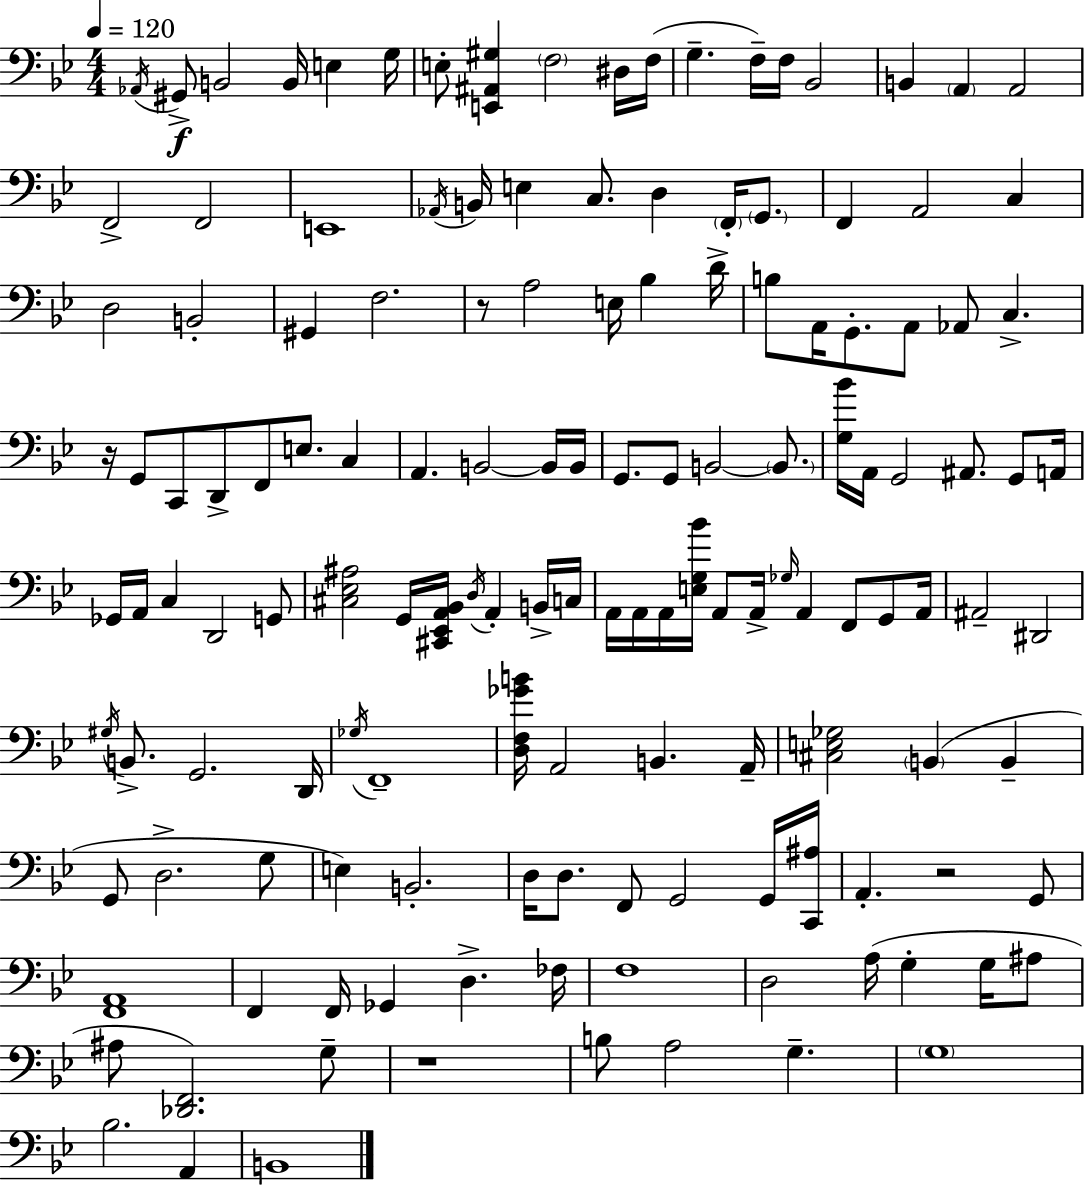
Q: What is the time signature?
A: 4/4